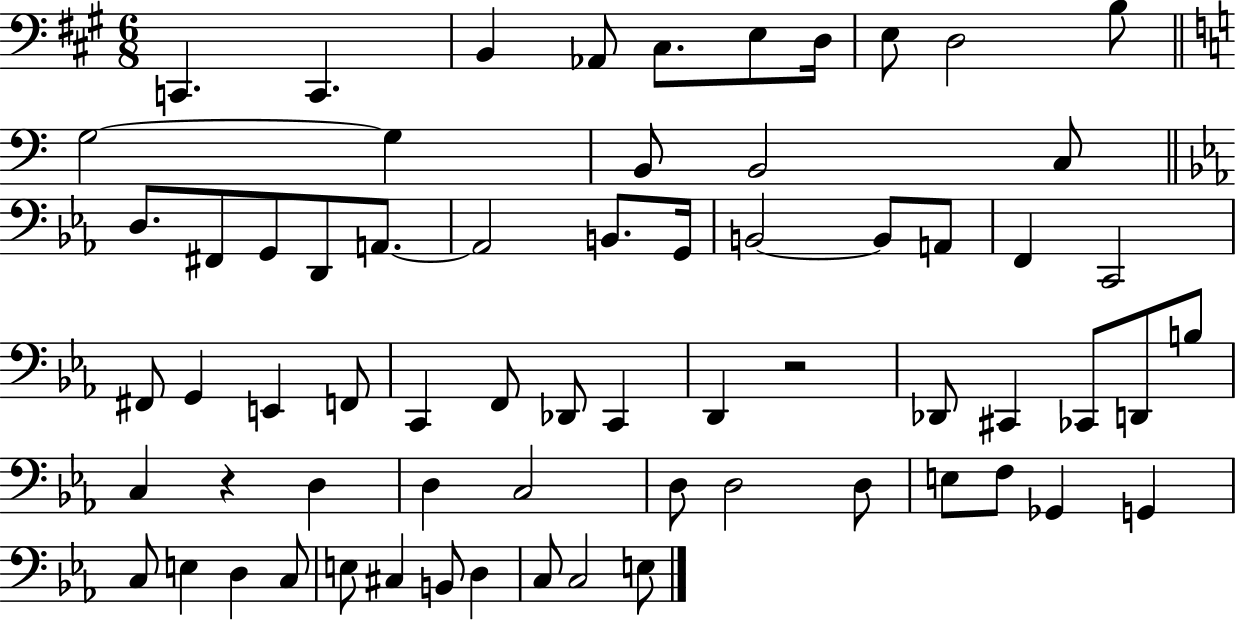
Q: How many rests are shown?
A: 2